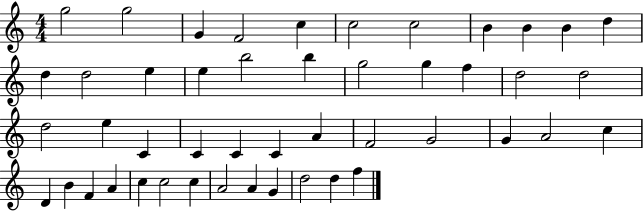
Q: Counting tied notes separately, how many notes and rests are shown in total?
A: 47